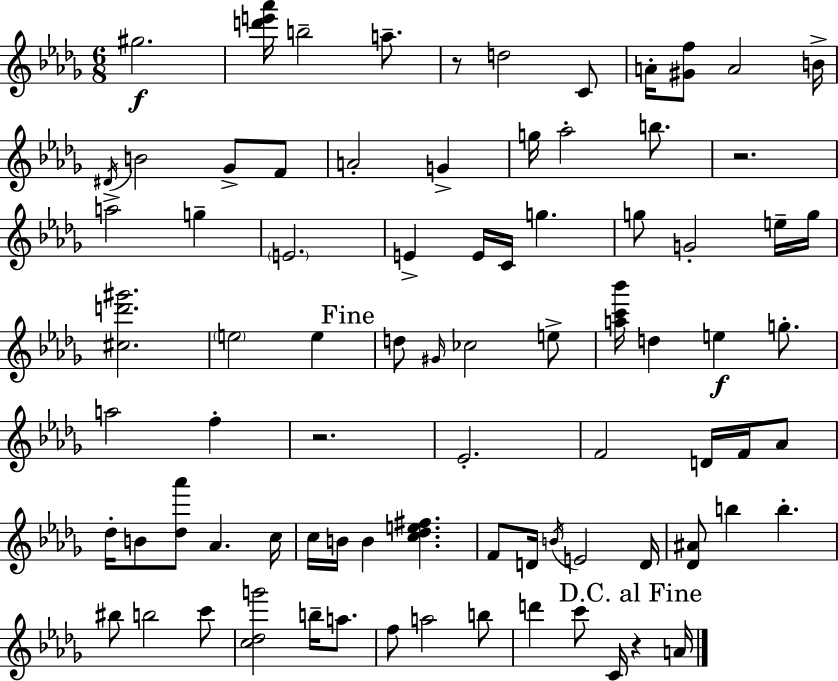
X:1
T:
M:6/8
L:1/8
K:Bbm
!f!^g6 | [=d'=e'a']/2 !tenuto!=b4 !tenuto!=a3/2 | z =d4 C | .=A/2 [^Gf] =A4 !accent!=B/2 |
{/^D/2} =B4 !accent!G F | .=A4 !accent!=G2 | =g/2 .a4 =b3/2 | z6 |
!accent!=a4 !tenuto!=g2 | =E6 | !accent!=E2 =E/2 C/2 =g3 | =g .=G4 !tenuto!=e/2 =g/2 |
[^c=d'^g']6 | =e4 =e2 "^Fine"| =d {^G/2} _c4 !accent!=e | [=ac'b']/2 =d2 !f!=e2 .=g3/2 |
=a4 .f2 | z6 | .E6 | F4 =D/2 F/2 A |
.d/2 =B [da'] A3 c/2 | c/2 =B/2 =B2 [cd=e^f]3 | F =D/2 {/=B/2} =E4 =D/2 | [D^A] =b2 .=b3 |
^b =b4 c' | [cd=g']4 !tenuto!=b/2 =a3/2 | f =a4 =b | =d'2 c' C/2 z2 =A/2 "^D.C. al Fine"|]